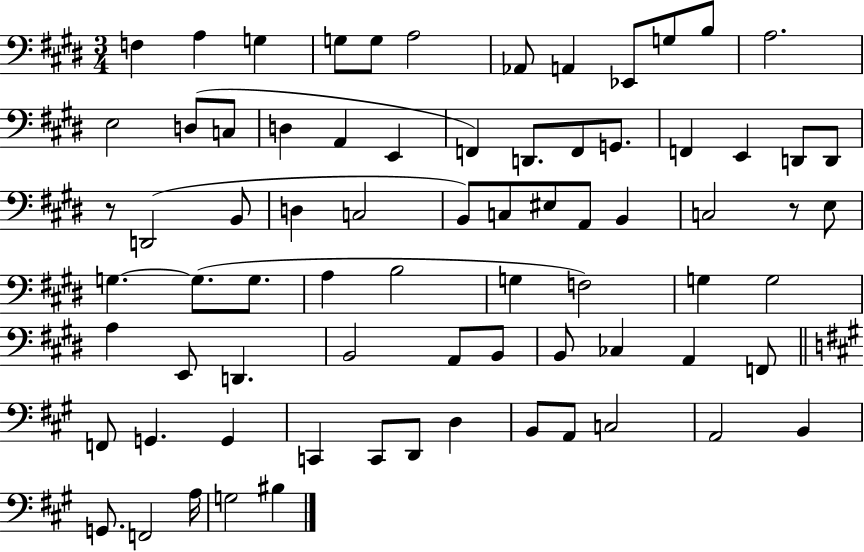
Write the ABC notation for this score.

X:1
T:
M:3/4
L:1/8
K:E clef=bass
=F,2 A,2 =G,2 | =G, =G, A,4 | _A,, =A,,2 _E,, =G, B, | A,6 |
E,4 (=D, =C, | =D,2 A,,2 E,,2 | =F,,2) =D,,3/2 =F,, =G,,3/2 | =F,,2 E,,2 =D,, =D,, |
z (=D,,4 B,, | =D,2 =C,4 | B,,) =C, ^E, A,, B,,2 | =C,4 z E, |
=G,3- (=G,3/2 =G,3/2 | A,2 B,4 | =G,2 =F,4) | =G,2 =G,4 |
A,2 E,, =D,,3 | B,,4 A,, B,, | B,, _C,2 A,,2 =F,, ||
K:A clef=bass
=F,, =G,,3 =G,,2 | =C,,2 =C,, D,, D,2 | B,, A,, =C,4 | A,,4 B,,2 |
=G,,3/2 =F,,4 A,/2 | =G,4 ^B,2 |]